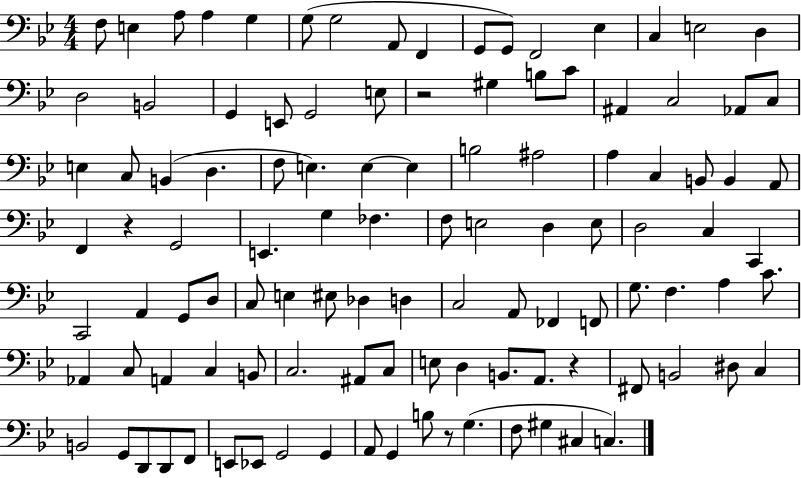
{
  \clef bass
  \numericTimeSignature
  \time 4/4
  \key bes \major
  f8 e4 a8 a4 g4 | g8( g2 a,8 f,4 | g,8 g,8) f,2 ees4 | c4 e2 d4 | \break d2 b,2 | g,4 e,8 g,2 e8 | r2 gis4 b8 c'8 | ais,4 c2 aes,8 c8 | \break e4 c8 b,4( d4. | f8 e4.) e4~ e4 | b2 ais2 | a4 c4 b,8 b,4 a,8 | \break f,4 r4 g,2 | e,4. g4 fes4. | f8 e2 d4 e8 | d2 c4 c,4 | \break c,2 a,4 g,8 d8 | c8 e4 eis8 des4 d4 | c2 a,8 fes,4 f,8 | g8. f4. a4 c'8. | \break aes,4 c8 a,4 c4 b,8 | c2. ais,8 c8 | e8 d4 b,8. a,8. r4 | fis,8 b,2 dis8 c4 | \break b,2 g,8 d,8 d,8 f,8 | e,8 ees,8 g,2 g,4 | a,8 g,4 b8 r8 g4.( | f8 gis4 cis4 c4.) | \break \bar "|."
}